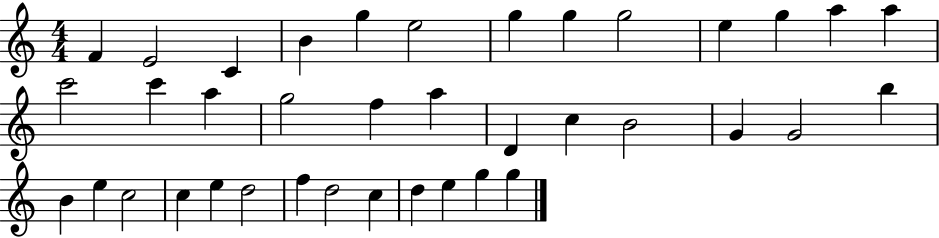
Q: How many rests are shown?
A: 0